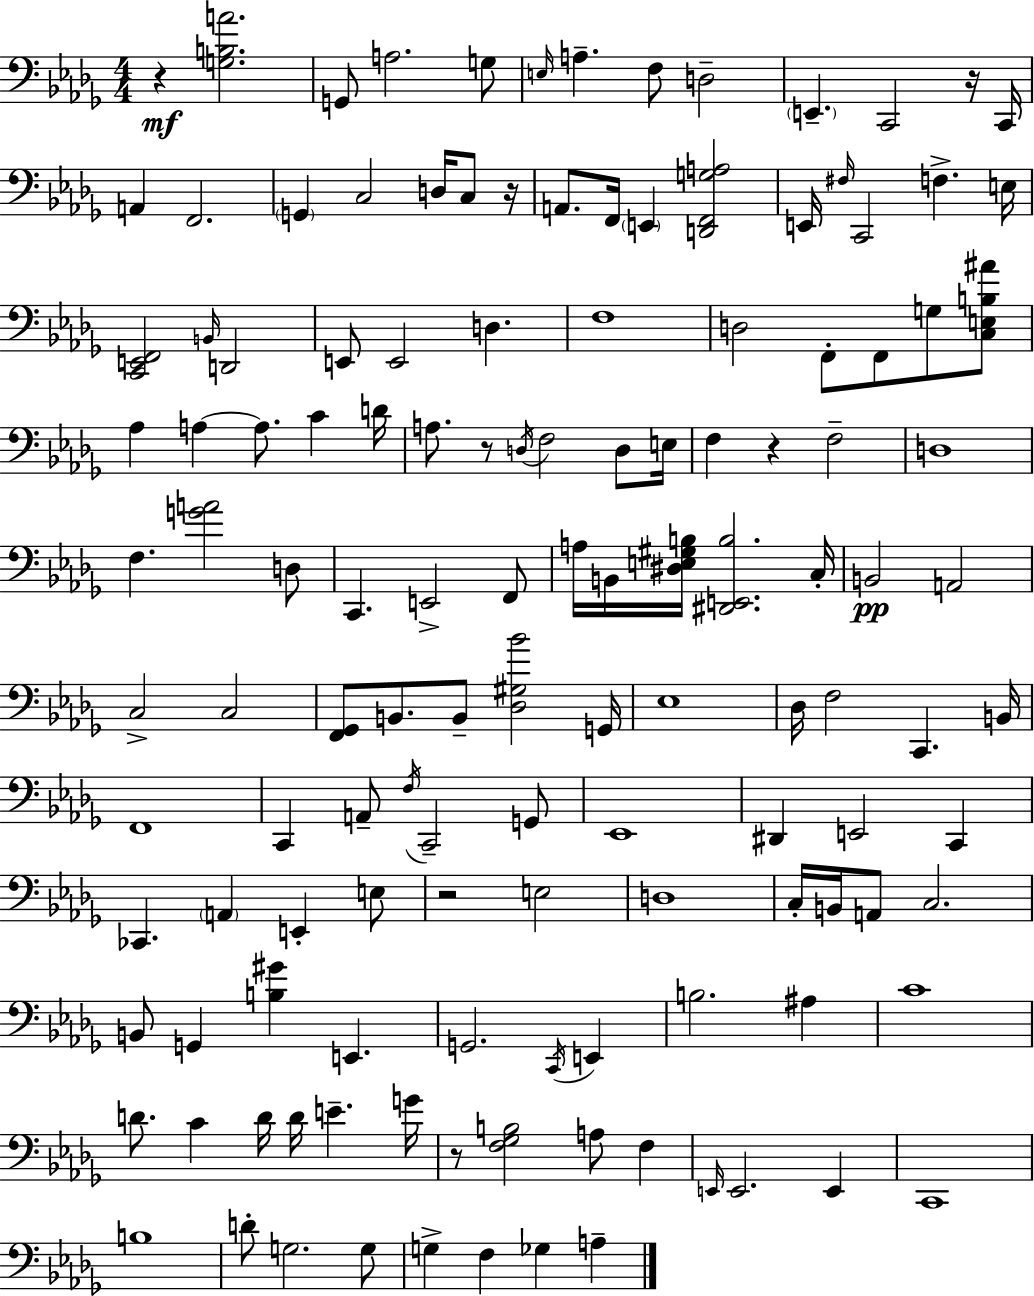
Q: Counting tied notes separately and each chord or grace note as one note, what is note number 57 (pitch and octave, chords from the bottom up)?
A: F2